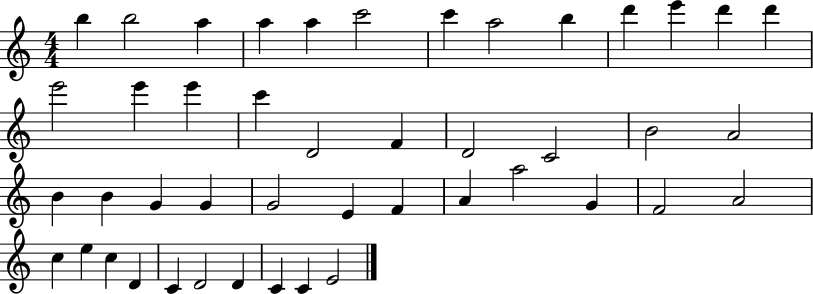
{
  \clef treble
  \numericTimeSignature
  \time 4/4
  \key c \major
  b''4 b''2 a''4 | a''4 a''4 c'''2 | c'''4 a''2 b''4 | d'''4 e'''4 d'''4 d'''4 | \break e'''2 e'''4 e'''4 | c'''4 d'2 f'4 | d'2 c'2 | b'2 a'2 | \break b'4 b'4 g'4 g'4 | g'2 e'4 f'4 | a'4 a''2 g'4 | f'2 a'2 | \break c''4 e''4 c''4 d'4 | c'4 d'2 d'4 | c'4 c'4 e'2 | \bar "|."
}